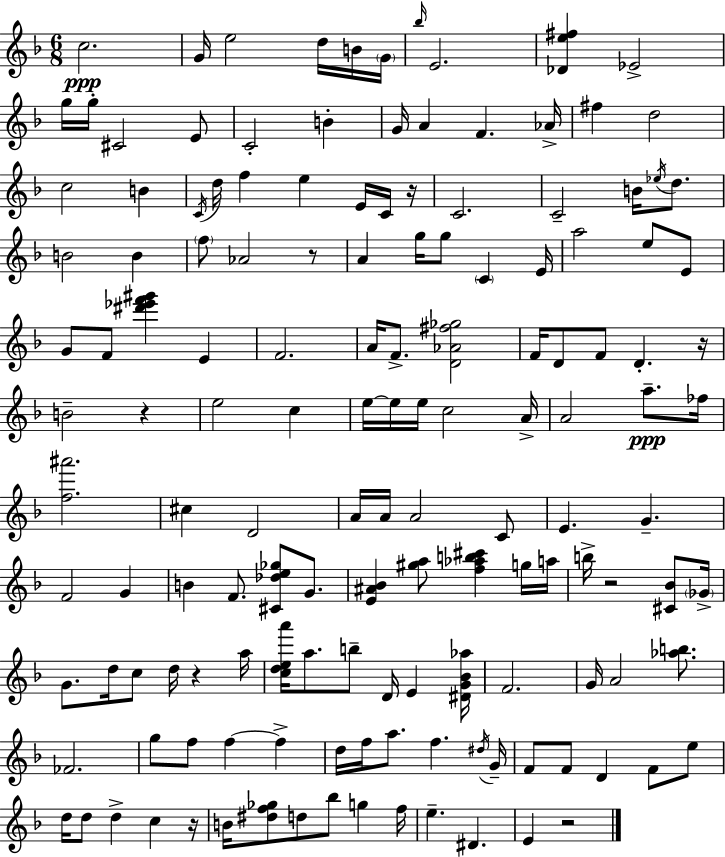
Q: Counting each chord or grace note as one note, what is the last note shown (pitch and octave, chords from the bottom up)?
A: E4